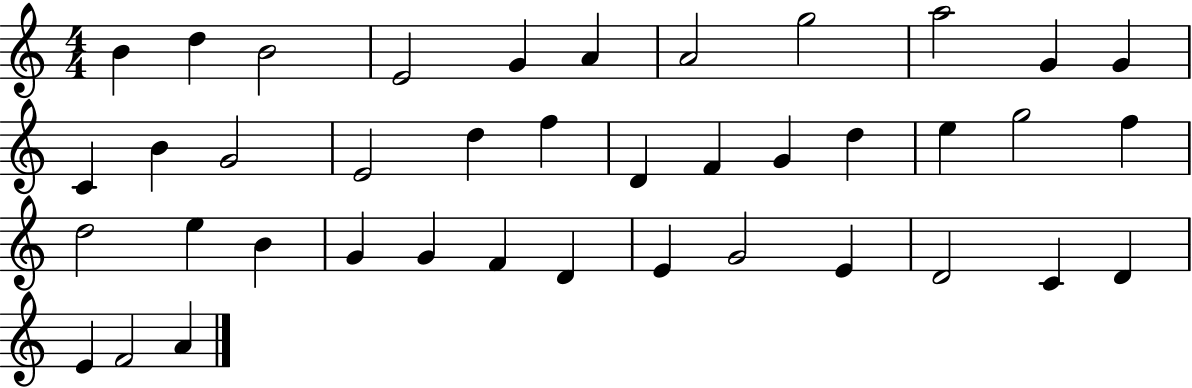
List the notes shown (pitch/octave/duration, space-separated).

B4/q D5/q B4/h E4/h G4/q A4/q A4/h G5/h A5/h G4/q G4/q C4/q B4/q G4/h E4/h D5/q F5/q D4/q F4/q G4/q D5/q E5/q G5/h F5/q D5/h E5/q B4/q G4/q G4/q F4/q D4/q E4/q G4/h E4/q D4/h C4/q D4/q E4/q F4/h A4/q